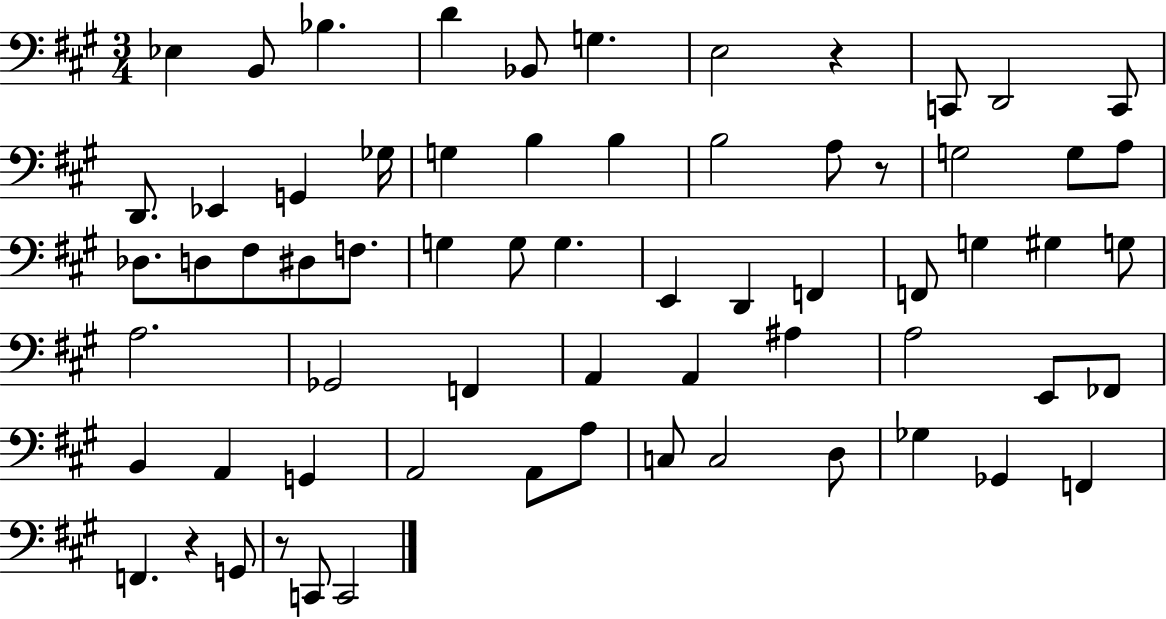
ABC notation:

X:1
T:
M:3/4
L:1/8
K:A clef=bass
_E,2 B,, _B,3 | D2 _B,, =G,3 | E,4 z2 | =C,, D,,4 =C,, |
D,,3/2 _E,,2 =G,,2 _G,/2 | =G,2 B,2 B,2 | B,4 A, z | =G,4 =G, A, |
_D,3/2 =D, F, ^D, =F,3/2 | =G,2 =G, =G,3 | E,,2 D,,2 =F,,2 | =F,, =G,2 ^G,2 =G, |
A,6 | _G,,4 =F,,2 | A,,2 A,,2 ^A,2 | A,4 E,, _F,, |
B,,2 A,,2 =G,,2 | A,,4 A,, A, | =C, =C,4 D, | _G,2 _G,,2 =F,,2 |
=F,,3 z2 =G,, | z =C,, =C,,4 |]